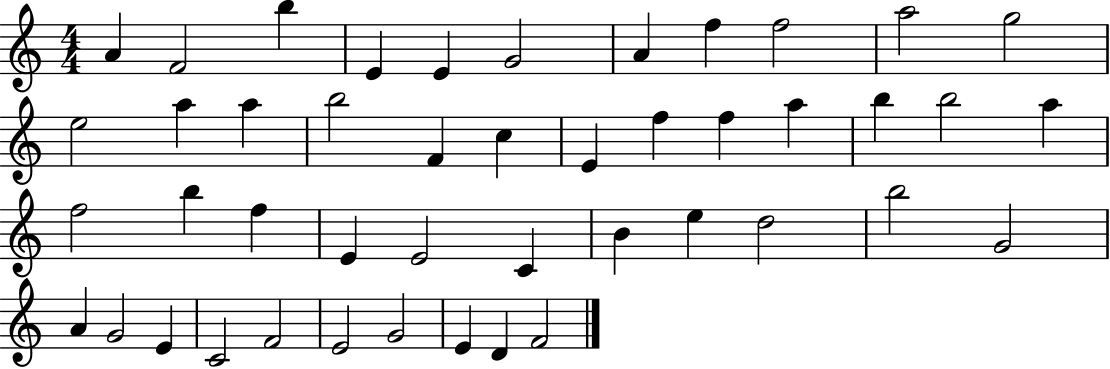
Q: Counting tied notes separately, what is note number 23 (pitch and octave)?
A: B5